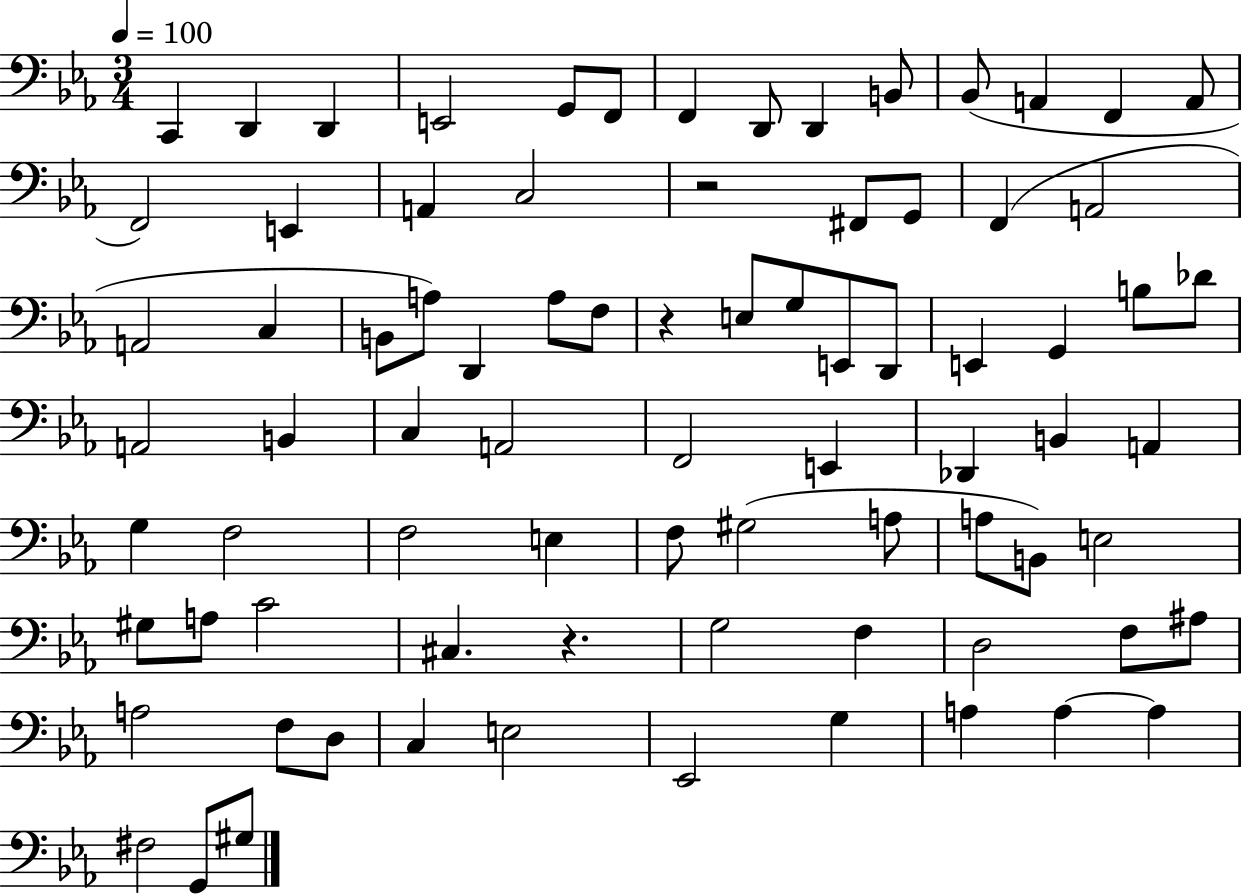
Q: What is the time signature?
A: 3/4